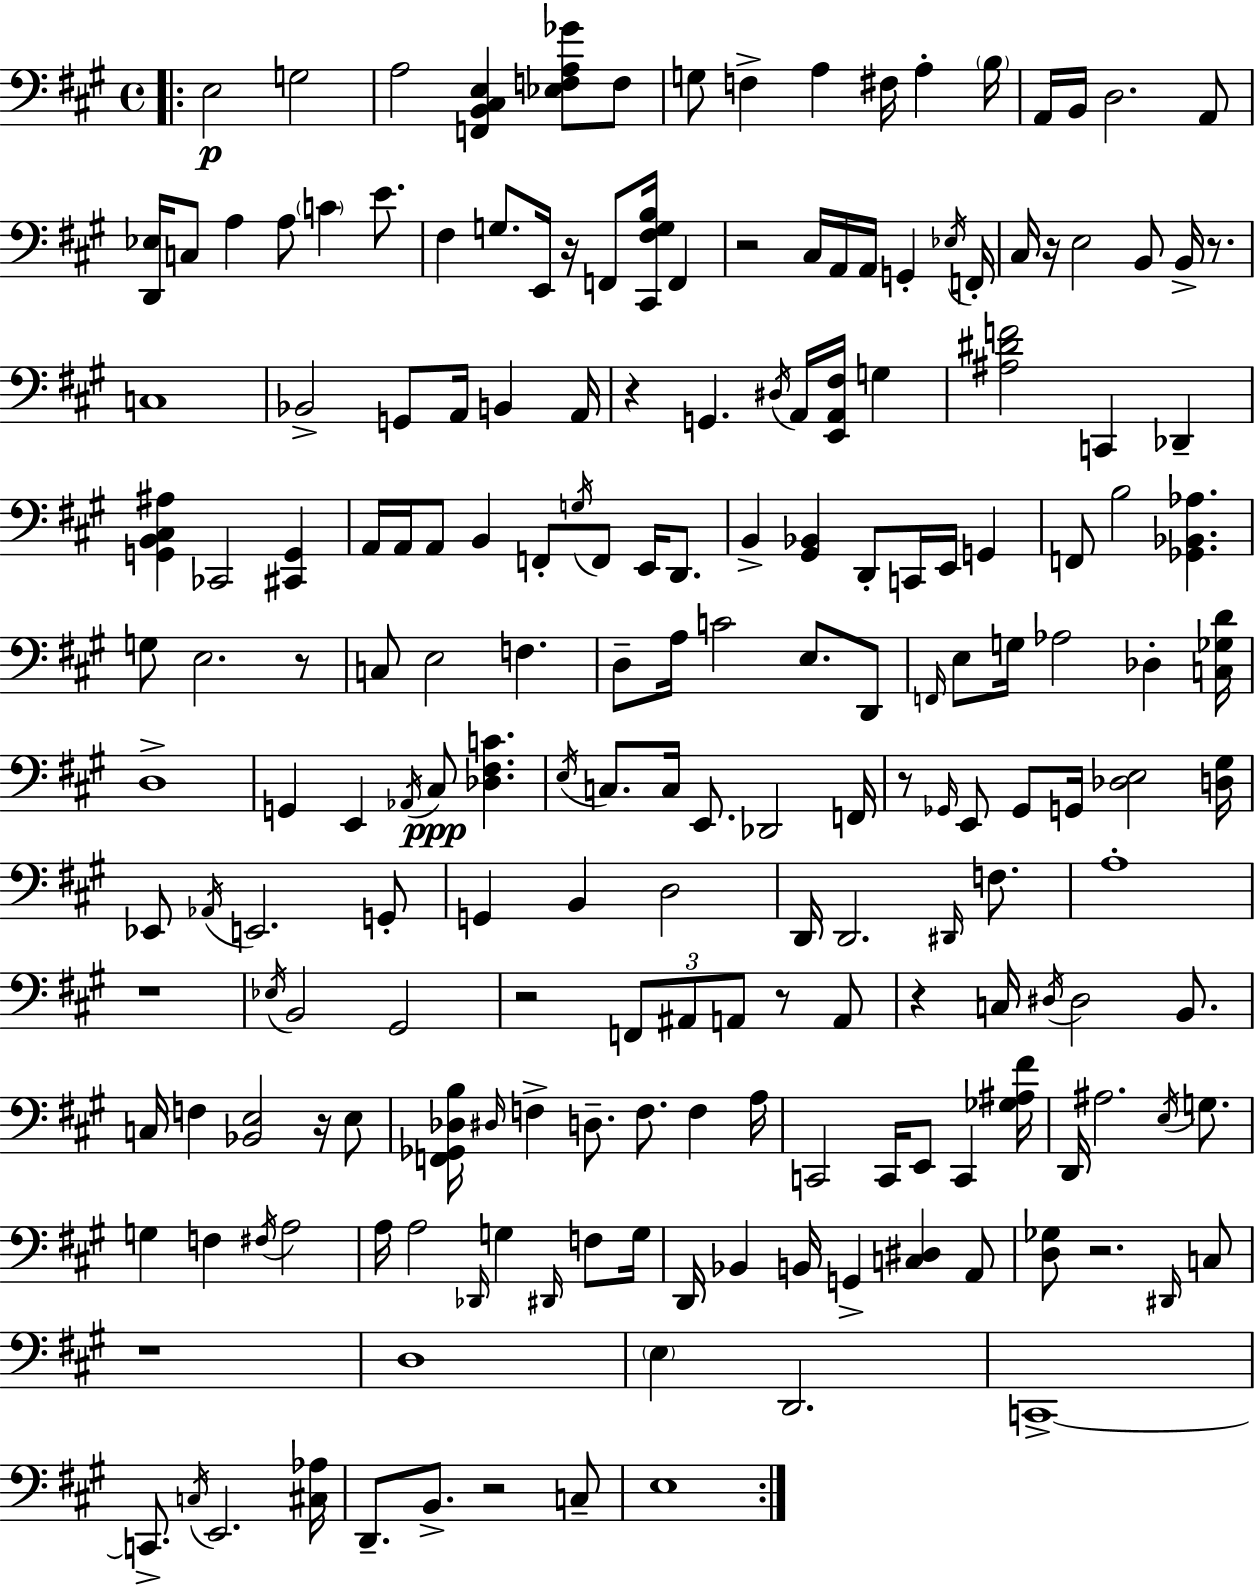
E3/h G3/h A3/h [F2,B2,C#3,E3]/q [Eb3,F3,A3,Gb4]/e F3/e G3/e F3/q A3/q F#3/s A3/q B3/s A2/s B2/s D3/h. A2/e [D2,Eb3]/s C3/e A3/q A3/e C4/q E4/e. F#3/q G3/e. E2/s R/s F2/e [C#2,F#3,G3,B3]/s F2/q R/h C#3/s A2/s A2/s G2/q {Eb3/s} F2/s C#3/s R/s E3/h B2/e B2/s R/e. C3/w Bb2/h G2/e A2/s B2/q A2/s R/q G2/q. {D#3/s} A2/s [E2,A2,F#3]/s G3/q [A#3,D#4,F4]/h C2/q Db2/q [G2,B2,C#3,A#3]/q Cb2/h [C#2,G2]/q A2/s A2/s A2/e B2/q F2/e {G3/s} F2/e E2/s D2/e. B2/q [G#2,Bb2]/q D2/e C2/s E2/s G2/q F2/e B3/h [Gb2,Bb2,Ab3]/q. G3/e E3/h. R/e C3/e E3/h F3/q. D3/e A3/s C4/h E3/e. D2/e {F2/s} E3/e G3/s Ab3/h Db3/q [C3,Gb3,D4]/s D3/w G2/q E2/q {Ab2/s} C#3/e [Db3,F#3,C4]/q. {E3/s} C3/e. C3/s E2/e. Db2/h F2/s R/e {Gb2/s} E2/e Gb2/e G2/s [Db3,E3]/h [D3,G#3]/s Eb2/e {Ab2/s} E2/h. G2/e G2/q B2/q D3/h D2/s D2/h. {D#2/s} F3/e. A3/w R/w {Eb3/s} B2/h G#2/h R/h 3(F2/e A#2/e A2/e) R/e A2/e R/q C3/s {D#3/s} D#3/h B2/e. C3/s F3/q [Bb2,E3]/h R/s E3/e [F2,Gb2,Db3,B3]/s {D#3/s} F3/q D3/e. F3/e. F3/q A3/s C2/h C2/s E2/e C2/q [Gb3,A#3,F#4]/s D2/s A#3/h. {E3/s} G3/e. G3/q F3/q {F#3/s} A3/h A3/s A3/h {Db2/s} G3/q {D#2/s} F3/e G3/s D2/s Bb2/q B2/s G2/q [C3,D#3]/q A2/e [D3,Gb3]/e R/h. {D#2/s} C3/e R/w D3/w E3/q D2/h. C2/w C2/e. {C3/s} E2/h. [C#3,Ab3]/s D2/e. B2/e. R/h C3/e E3/w